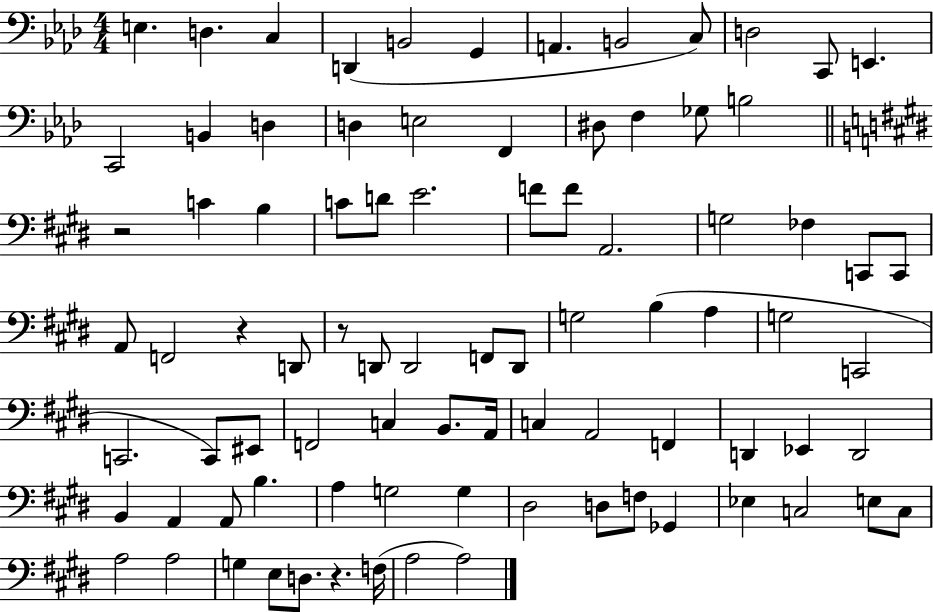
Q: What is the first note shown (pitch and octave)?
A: E3